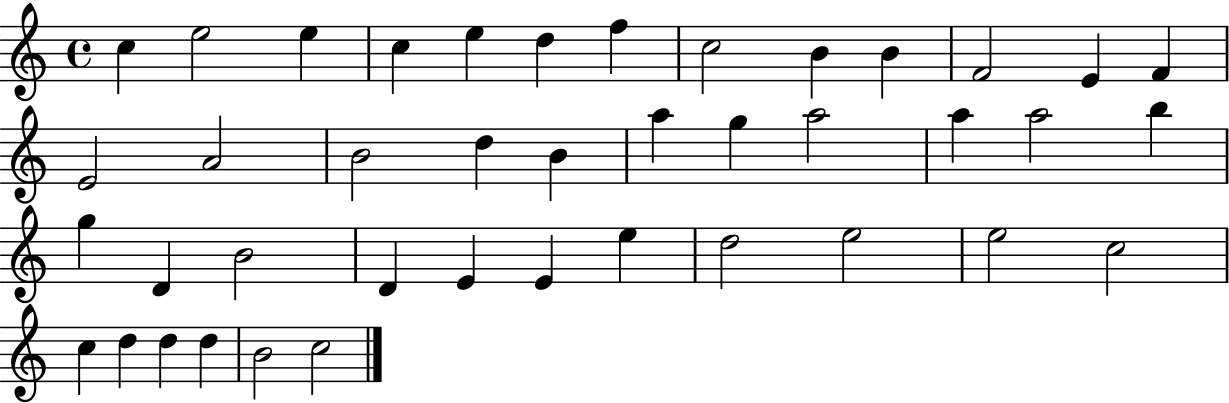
C5/q E5/h E5/q C5/q E5/q D5/q F5/q C5/h B4/q B4/q F4/h E4/q F4/q E4/h A4/h B4/h D5/q B4/q A5/q G5/q A5/h A5/q A5/h B5/q G5/q D4/q B4/h D4/q E4/q E4/q E5/q D5/h E5/h E5/h C5/h C5/q D5/q D5/q D5/q B4/h C5/h